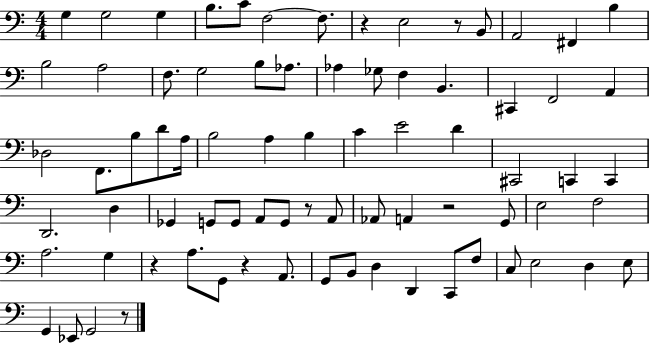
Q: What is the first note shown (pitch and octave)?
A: G3